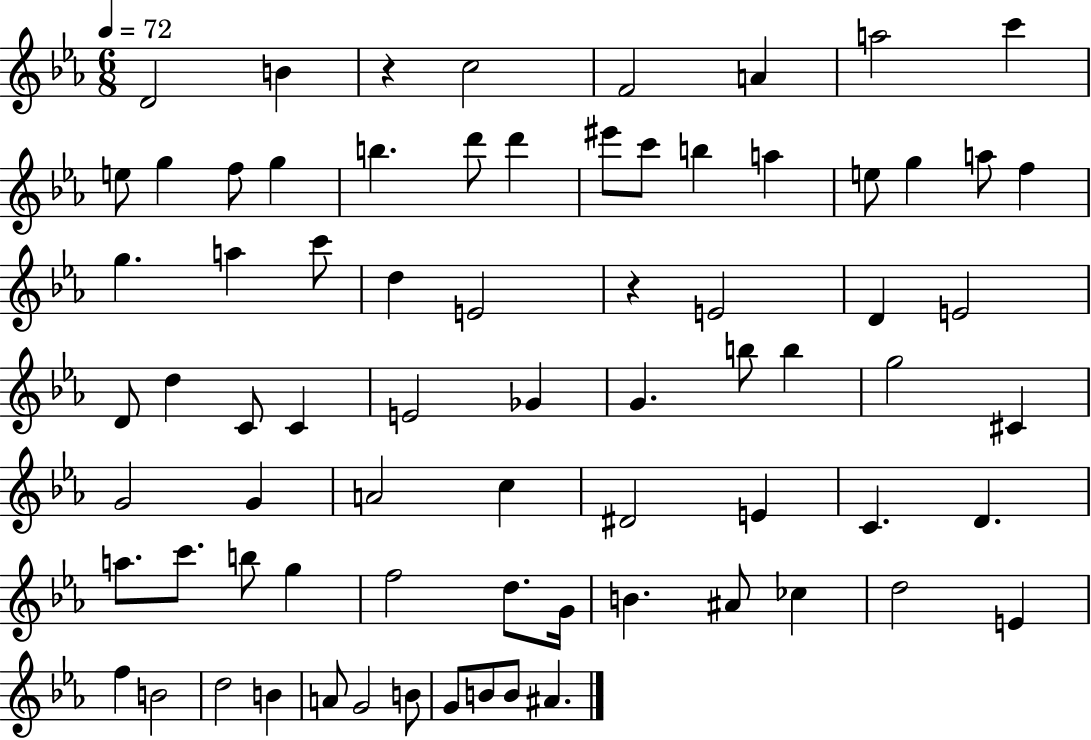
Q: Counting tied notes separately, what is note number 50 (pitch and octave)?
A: A5